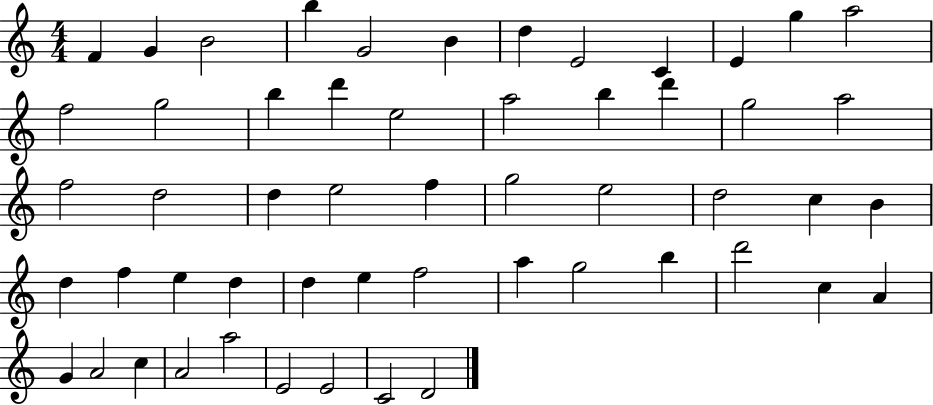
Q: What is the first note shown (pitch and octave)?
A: F4